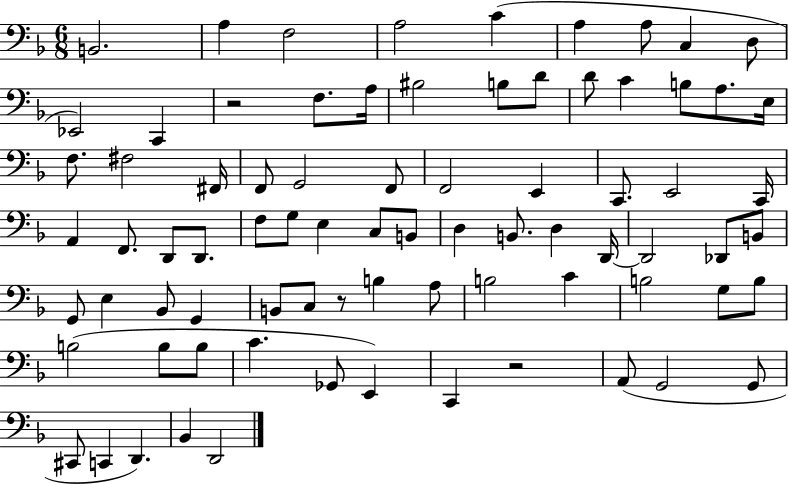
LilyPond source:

{
  \clef bass
  \numericTimeSignature
  \time 6/8
  \key f \major
  b,2. | a4 f2 | a2 c'4( | a4 a8 c4 d8 | \break ees,2) c,4 | r2 f8. a16 | bis2 b8 d'8 | d'8 c'4 b8 a8. e16 | \break f8. fis2 fis,16 | f,8 g,2 f,8 | f,2 e,4 | c,8. e,2 c,16 | \break a,4 f,8. d,8 d,8. | f8 g8 e4 c8 b,8 | d4 b,8. d4 d,16~ | d,2 des,8 b,8 | \break g,8 e4 bes,8 g,4 | b,8 c8 r8 b4 a8 | b2 c'4 | b2 g8 b8 | \break b2( b8 b8 | c'4. ges,8 e,4) | c,4 r2 | a,8( g,2 g,8 | \break cis,8 c,4 d,4.) | bes,4 d,2 | \bar "|."
}